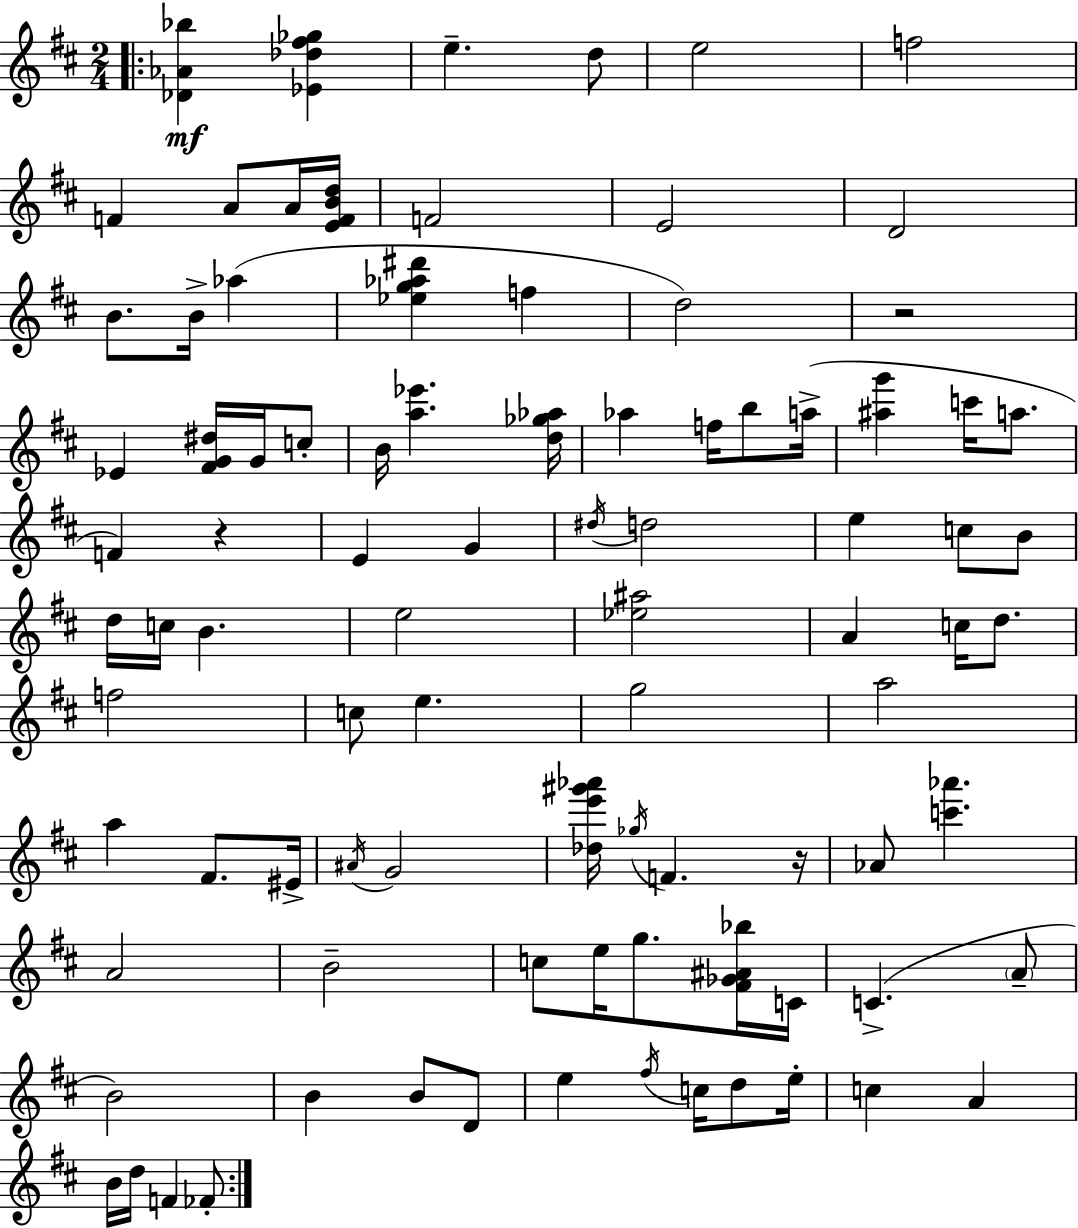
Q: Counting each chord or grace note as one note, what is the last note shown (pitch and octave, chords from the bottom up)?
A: Fb4